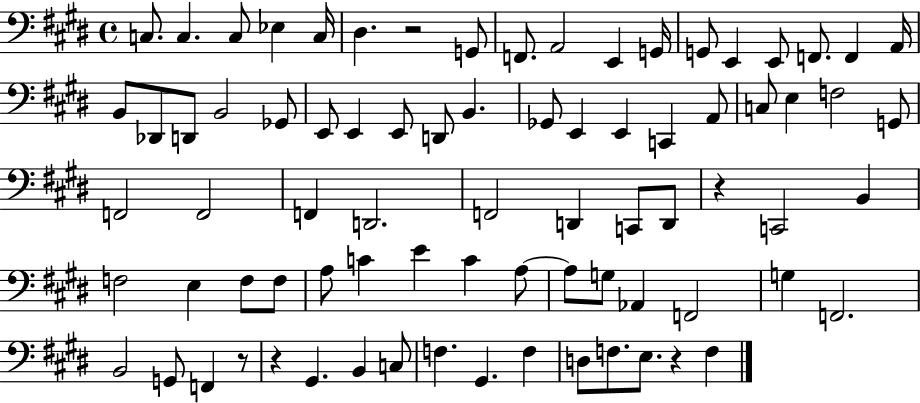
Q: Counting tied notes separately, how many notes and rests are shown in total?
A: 79